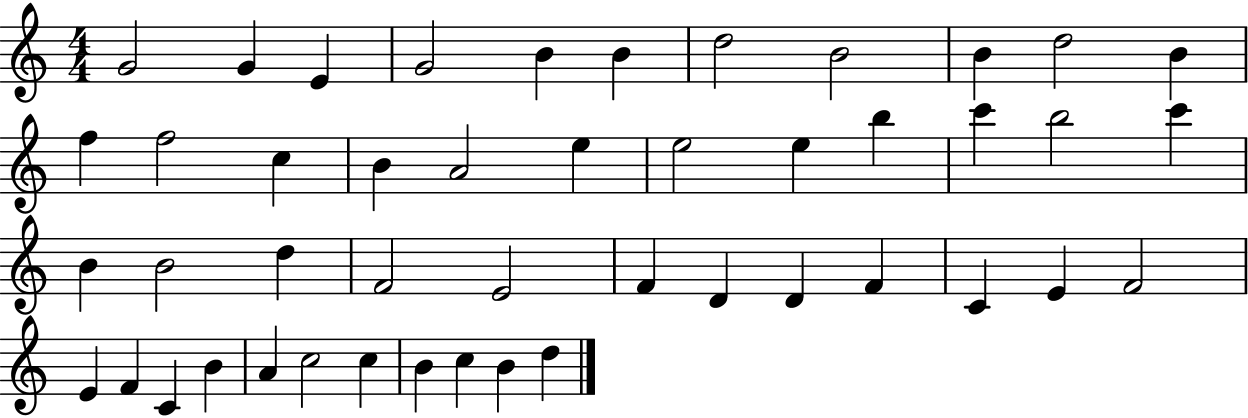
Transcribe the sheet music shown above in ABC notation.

X:1
T:
M:4/4
L:1/8
K:C
G4 G2 E2 | G4 B2 B2 | d4 B4 | B2 d4 B2 |
f2 f4 c2 | B2 A4 e2 | e4 e2 b2 | c'2 b4 c'2 |
B2 B4 d2 | F4 E4 | F2 D2 D2 F2 | C2 E2 F4 |
E2 F2 C2 B2 | A2 c4 c2 | B2 c2 B2 d2 |]